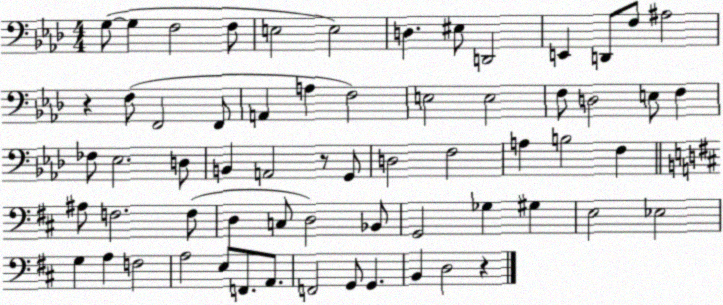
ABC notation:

X:1
T:
M:4/4
L:1/8
K:Ab clef=bass
(G,- G,2 F,4 F, | =E,4 =E,4) | =D,3 ^E, =D,,4 | =E,,2 =D,, F, ^A,4 |
z2 (F, F,,4 F,, | =A,,2 =A,2 F,4) | =E,4 =E,4 | F, =D,4 =E, F,2 |
_F, E,6 =D, | =B,,2 =A,,4 z G,, | =D,4 F,4 | =A,2 =B,4 F,2 ||
K:Bm clef=bass
^A, =F,6 (=F, | D,2 =C, D,4) _B,, | G,,4 _G,2 ^G,2 | E,4 _E,4 |
G,2 A,2 =F,4 | A,4 E, =F,,3/2 A,,3/2 | =F,,4 G,, G,,3 | B,,2 D,4 z2 |]